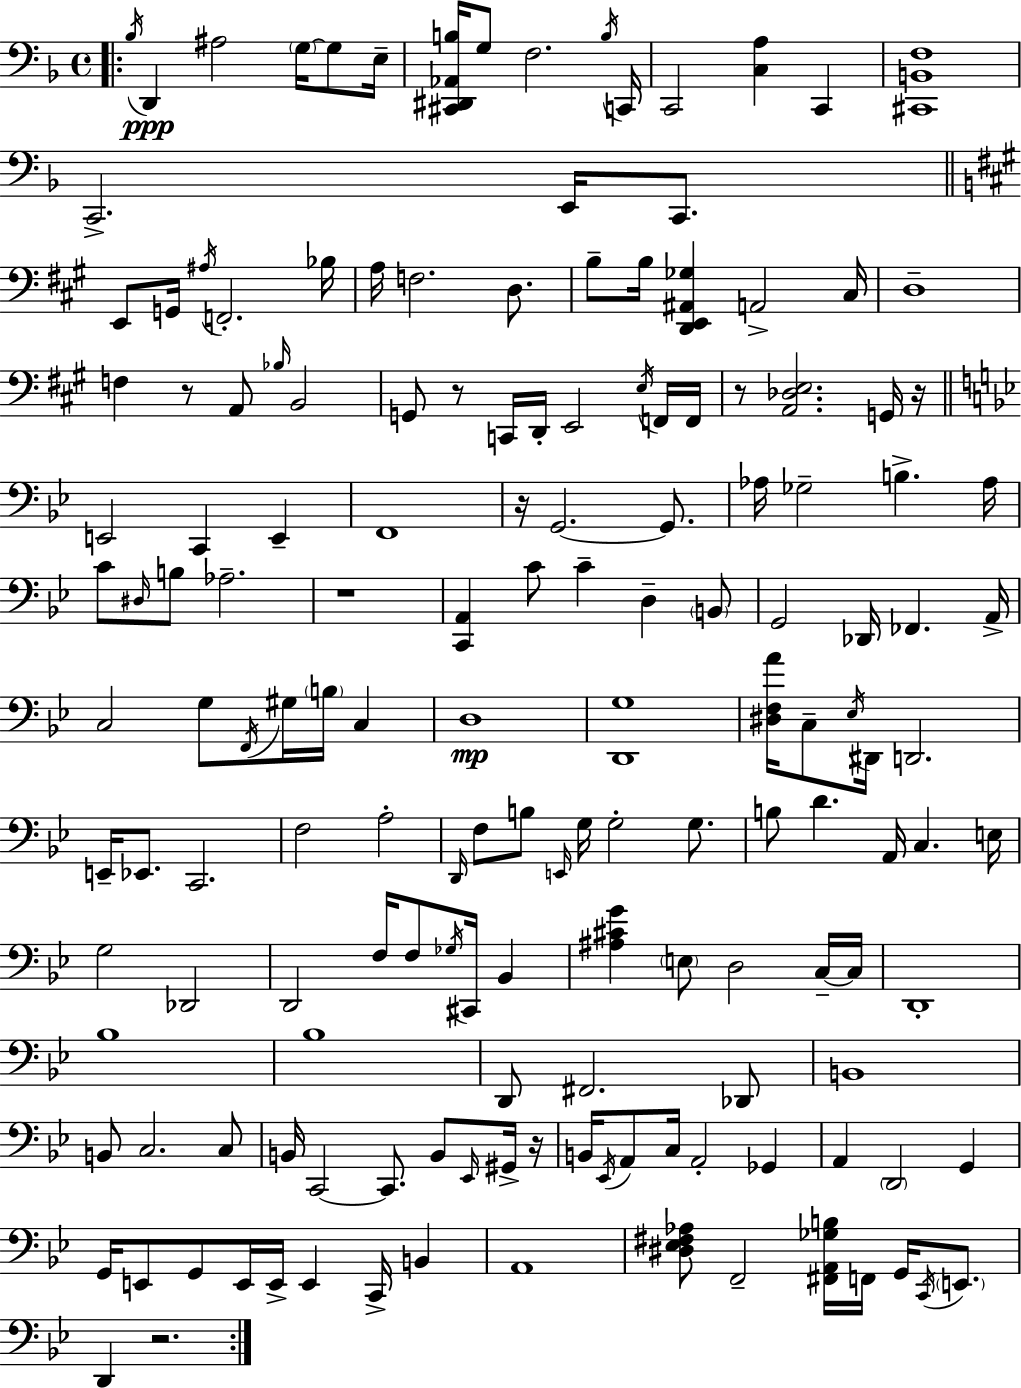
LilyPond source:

{
  \clef bass
  \time 4/4
  \defaultTimeSignature
  \key d \minor
  \repeat volta 2 { \bar ".|:" \acciaccatura { bes16 }\ppp d,4 ais2 \parenthesize g16~ g8 e16-- | <cis, dis, aes, b>16 g8 f2. \acciaccatura { b16 } c,16 | c,2 <c a>4 c,4 | <cis, b, f>1 | \break c,2.-> e,16 c,8. | \bar "||" \break \key a \major e,8 g,16 \acciaccatura { ais16 } f,2.-. bes16 | a16 f2. d8. | b8-- b16 <d, e, ais, ges>4 a,2-> cis16 | d1-- | \break f4 r8 a,8 \grace { bes16 } b,2 | g,8 r8 c,16 d,16-. e,2 \acciaccatura { e16 } f,16 f,16 | r8 <a, des e>2. g,16 r16 | \bar "||" \break \key bes \major e,2 c,4 e,4-- | f,1 | r16 g,2.~ g,8. | aes16 ges2-- b4.-> aes16 | \break c'8 \grace { dis16 } b8 aes2.-- | r1 | <c, a,>4 c'8 c'4-- d4-- \parenthesize b,8 | g,2 des,16 fes,4. a,16-> | \break c2 g8 \acciaccatura { f,16 } gis16 \parenthesize b16 c4 | d1\mp | <d, g>1 | <dis f a'>16 c8-- \acciaccatura { ees16 } dis,16 d,2. | \break e,16-- ees,8. c,2. | f2 a2-. | \grace { d,16 } f8 b8 \grace { e,16 } g16 g2-. g8. | b8 d'4. a,16 c4. e16 | \break g2 des,2 | d,2 f16 f8 \acciaccatura { ges16 } cis,16 bes,4 | <ais cis' g'>4 \parenthesize e8 d2 c16--~ c16 | d,1-. | \break bes1 | bes1 | d,8 fis,2. des,8 | b,1 | \break b,8 c2. c8 | b,16 c,2~ c,8. b,8 \grace { ees,16 } gis,16-> r16 | b,16 \acciaccatura { ees,16 } a,8 c16 a,2-. ges,4 | a,4 \parenthesize d,2 g,4 | \break g,16 e,8 g,8 e,16 e,16-> e,4 c,16-> b,4 | a,1 | <dis ees fis aes>8 f,2-- <fis, a, ges b>16 f,16 g,16 \acciaccatura { c,16 } \parenthesize e,8. | d,4 r2. | \break }
}